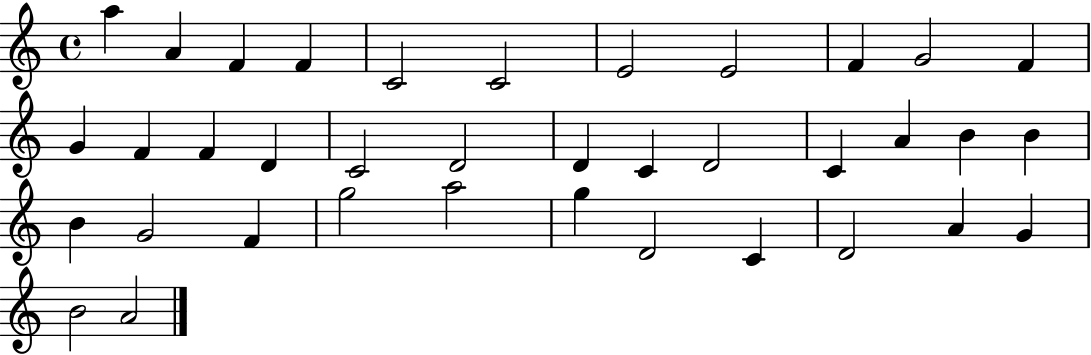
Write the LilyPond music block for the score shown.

{
  \clef treble
  \time 4/4
  \defaultTimeSignature
  \key c \major
  a''4 a'4 f'4 f'4 | c'2 c'2 | e'2 e'2 | f'4 g'2 f'4 | \break g'4 f'4 f'4 d'4 | c'2 d'2 | d'4 c'4 d'2 | c'4 a'4 b'4 b'4 | \break b'4 g'2 f'4 | g''2 a''2 | g''4 d'2 c'4 | d'2 a'4 g'4 | \break b'2 a'2 | \bar "|."
}